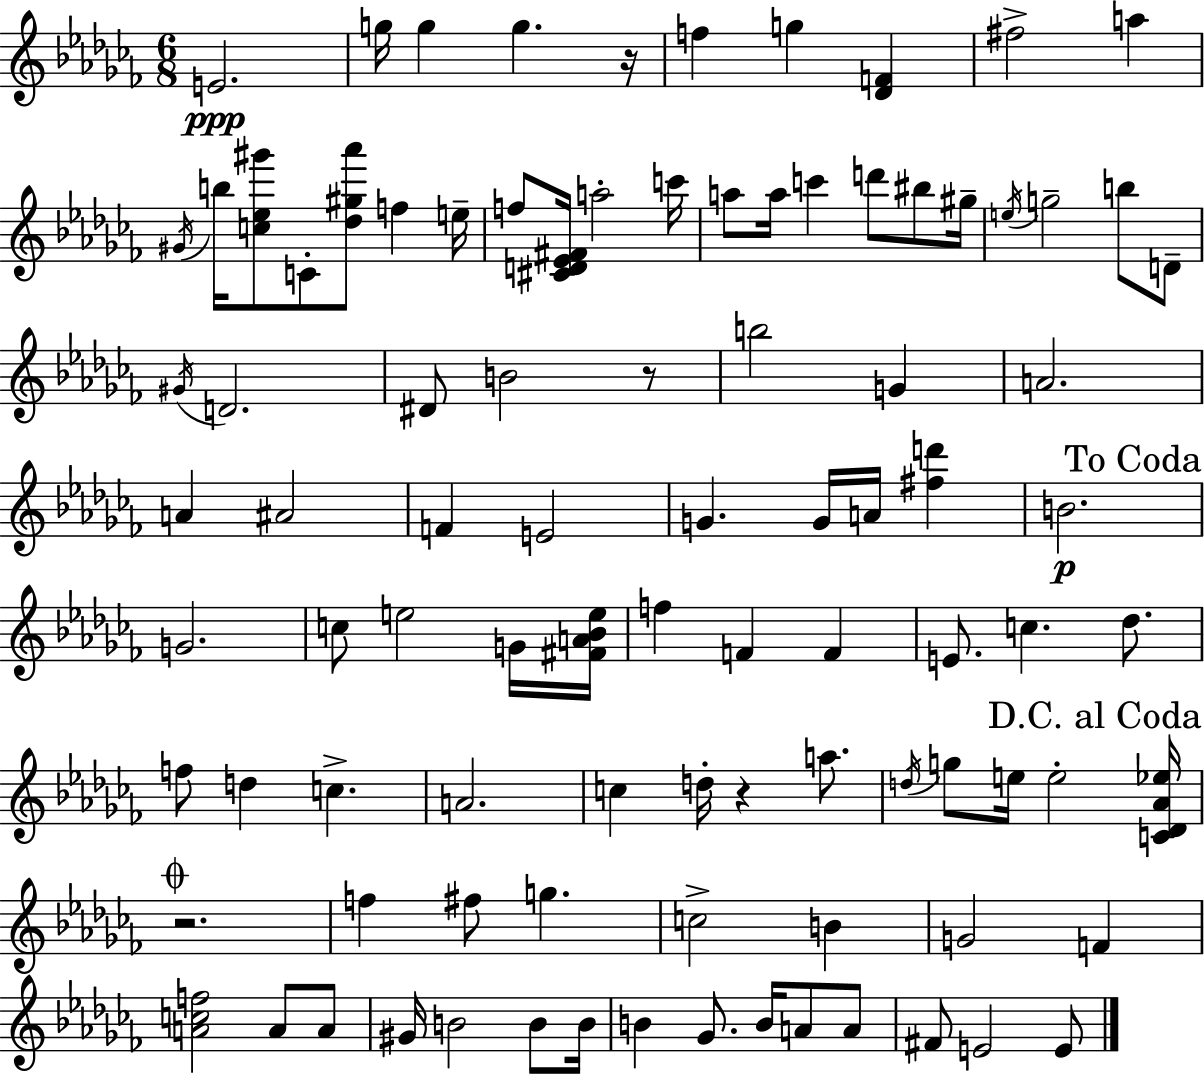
X:1
T:
M:6/8
L:1/8
K:Abm
!ppp!=E6 | =g/2 =g2 =g3 z/2 | =f2 =g2 [D=F]2 | !accent!^f4 =a2 |
{/^G/2} =b/2 [=ce^g'] .=C [d^ga'] =f2 !tenuto!=e/2 | =f [^C=DE^F]/2 .=a4 =c'/2 | =a =a/2 =c'2 =d' ^b !tenuto!^g/2 | {/=e/2} !tenuto!=g4 =b !tenuto!=D |
{/^G/2} =D6 | ^D =B4 z | =b4 =G2 | =A6 |
=A2 ^A4 | =F2 =E4 | =G3 =G/2 =A/2 [^f=d']2 | !p!=B6 "^To Coda"|
=G6 | =c =e4 =G/2 [^F=AB=e]/2 | =f2 =F2 =F2 | =E3/2 =c3 d3/2 |
=f =d2 !accent!=c3 | =A6 | =c2 .=d/2 z2 =a3/2 | {/=d/2} =g =e/2 .=e4 [=C_DA_e]/2 "^D.C. al Coda"|
!coda!z6 | =f2 ^f =g3 | !accent!=c4 =B2 | =G4 =F2 |
[=A=c=f]4 =A =A | ^G/2 =B4 =B =B/2 | =B2 G3/2 =B/2 =A =A | ^F =E4 =E |]